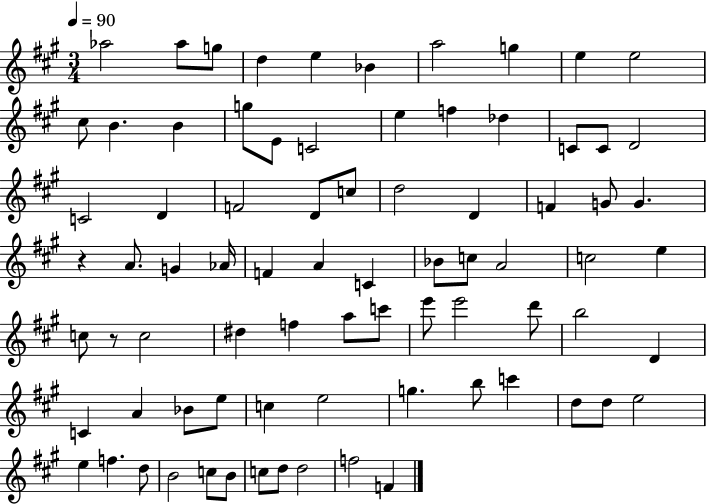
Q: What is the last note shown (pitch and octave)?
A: F4